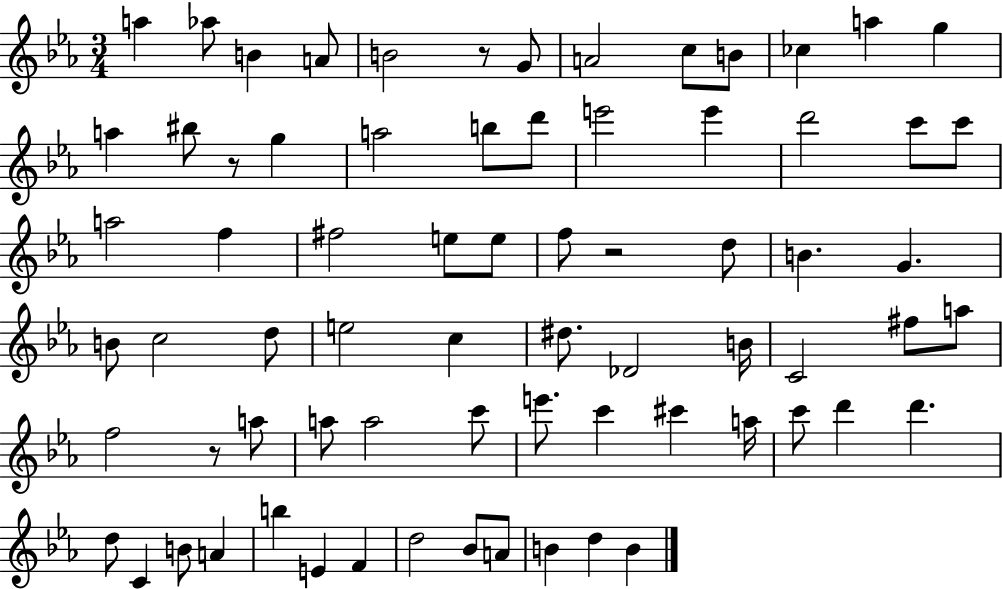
X:1
T:
M:3/4
L:1/8
K:Eb
=a2 _a =B2 =A | =B4 z G | =A4 c =B | _c2 =a2 g2 |
=a2 ^b z g2 | =a4 =b d' | =e'4 =e'2 | d'4 c' c' |
=a4 f2 | ^f4 =e =e | f z4 d | =B3 G3 |
=B c4 d | =e4 c2 | ^d3/2 _D4 =B/2 | C4 ^f =a |
f4 z =a | =a =a4 c' | =e'3/2 c'2 ^c'2 =a/2 | c' d'2 d'3 |
d C2 =B =A2 | =b2 =E2 F2 | d4 B =A | =B2 d2 =B2 |]